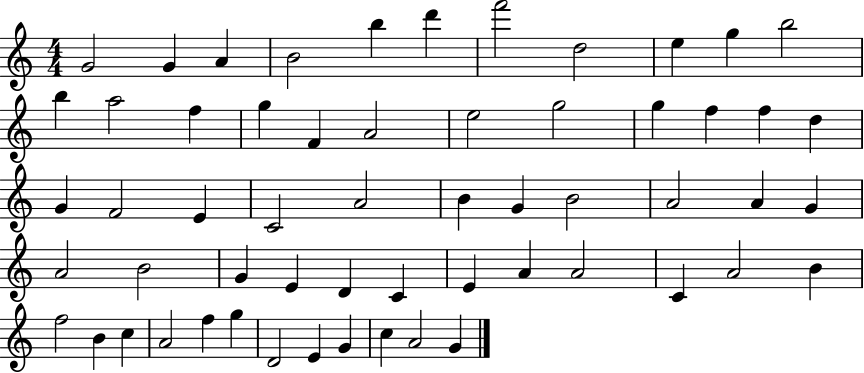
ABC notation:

X:1
T:
M:4/4
L:1/8
K:C
G4 G2 A2 | B4 b2 d'2 | f'4 d4 | e2 g2 b4 |
b2 a4 f2 | g2 F2 A4 | e4 g4 | g2 f2 f2 d2 |
G2 F4 E2 | C4 A4 | B2 G2 B4 | A4 A2 G2 |
A4 B4 | G2 E2 D2 C2 | E2 A2 A4 | C2 A4 B2 |
f4 B2 c2 | A4 f2 g2 | D4 E2 G2 | c2 A4 G2 |]